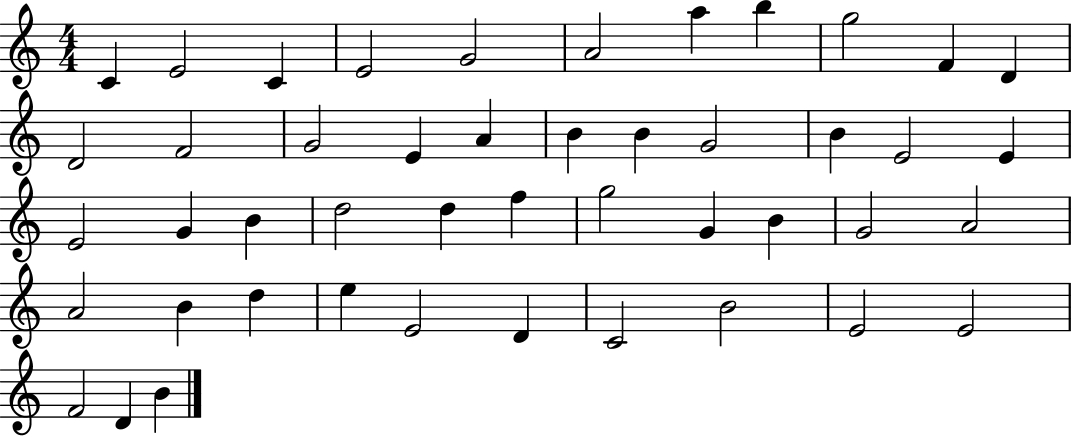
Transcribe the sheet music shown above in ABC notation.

X:1
T:
M:4/4
L:1/8
K:C
C2 E4 C2 | E4 G4 | A4 a2 b2 | g4 F2 D2 |
D4 F4 | G4 E2 A2 | B2 B2 G4 | B2 E4 E2 |
E4 G2 B2 | d4 d2 f2 | g4 G2 B2 | G4 A4 |
A4 B2 d2 | e2 E4 D2 | C4 B4 | E4 E4 |
F4 D2 B2 |]